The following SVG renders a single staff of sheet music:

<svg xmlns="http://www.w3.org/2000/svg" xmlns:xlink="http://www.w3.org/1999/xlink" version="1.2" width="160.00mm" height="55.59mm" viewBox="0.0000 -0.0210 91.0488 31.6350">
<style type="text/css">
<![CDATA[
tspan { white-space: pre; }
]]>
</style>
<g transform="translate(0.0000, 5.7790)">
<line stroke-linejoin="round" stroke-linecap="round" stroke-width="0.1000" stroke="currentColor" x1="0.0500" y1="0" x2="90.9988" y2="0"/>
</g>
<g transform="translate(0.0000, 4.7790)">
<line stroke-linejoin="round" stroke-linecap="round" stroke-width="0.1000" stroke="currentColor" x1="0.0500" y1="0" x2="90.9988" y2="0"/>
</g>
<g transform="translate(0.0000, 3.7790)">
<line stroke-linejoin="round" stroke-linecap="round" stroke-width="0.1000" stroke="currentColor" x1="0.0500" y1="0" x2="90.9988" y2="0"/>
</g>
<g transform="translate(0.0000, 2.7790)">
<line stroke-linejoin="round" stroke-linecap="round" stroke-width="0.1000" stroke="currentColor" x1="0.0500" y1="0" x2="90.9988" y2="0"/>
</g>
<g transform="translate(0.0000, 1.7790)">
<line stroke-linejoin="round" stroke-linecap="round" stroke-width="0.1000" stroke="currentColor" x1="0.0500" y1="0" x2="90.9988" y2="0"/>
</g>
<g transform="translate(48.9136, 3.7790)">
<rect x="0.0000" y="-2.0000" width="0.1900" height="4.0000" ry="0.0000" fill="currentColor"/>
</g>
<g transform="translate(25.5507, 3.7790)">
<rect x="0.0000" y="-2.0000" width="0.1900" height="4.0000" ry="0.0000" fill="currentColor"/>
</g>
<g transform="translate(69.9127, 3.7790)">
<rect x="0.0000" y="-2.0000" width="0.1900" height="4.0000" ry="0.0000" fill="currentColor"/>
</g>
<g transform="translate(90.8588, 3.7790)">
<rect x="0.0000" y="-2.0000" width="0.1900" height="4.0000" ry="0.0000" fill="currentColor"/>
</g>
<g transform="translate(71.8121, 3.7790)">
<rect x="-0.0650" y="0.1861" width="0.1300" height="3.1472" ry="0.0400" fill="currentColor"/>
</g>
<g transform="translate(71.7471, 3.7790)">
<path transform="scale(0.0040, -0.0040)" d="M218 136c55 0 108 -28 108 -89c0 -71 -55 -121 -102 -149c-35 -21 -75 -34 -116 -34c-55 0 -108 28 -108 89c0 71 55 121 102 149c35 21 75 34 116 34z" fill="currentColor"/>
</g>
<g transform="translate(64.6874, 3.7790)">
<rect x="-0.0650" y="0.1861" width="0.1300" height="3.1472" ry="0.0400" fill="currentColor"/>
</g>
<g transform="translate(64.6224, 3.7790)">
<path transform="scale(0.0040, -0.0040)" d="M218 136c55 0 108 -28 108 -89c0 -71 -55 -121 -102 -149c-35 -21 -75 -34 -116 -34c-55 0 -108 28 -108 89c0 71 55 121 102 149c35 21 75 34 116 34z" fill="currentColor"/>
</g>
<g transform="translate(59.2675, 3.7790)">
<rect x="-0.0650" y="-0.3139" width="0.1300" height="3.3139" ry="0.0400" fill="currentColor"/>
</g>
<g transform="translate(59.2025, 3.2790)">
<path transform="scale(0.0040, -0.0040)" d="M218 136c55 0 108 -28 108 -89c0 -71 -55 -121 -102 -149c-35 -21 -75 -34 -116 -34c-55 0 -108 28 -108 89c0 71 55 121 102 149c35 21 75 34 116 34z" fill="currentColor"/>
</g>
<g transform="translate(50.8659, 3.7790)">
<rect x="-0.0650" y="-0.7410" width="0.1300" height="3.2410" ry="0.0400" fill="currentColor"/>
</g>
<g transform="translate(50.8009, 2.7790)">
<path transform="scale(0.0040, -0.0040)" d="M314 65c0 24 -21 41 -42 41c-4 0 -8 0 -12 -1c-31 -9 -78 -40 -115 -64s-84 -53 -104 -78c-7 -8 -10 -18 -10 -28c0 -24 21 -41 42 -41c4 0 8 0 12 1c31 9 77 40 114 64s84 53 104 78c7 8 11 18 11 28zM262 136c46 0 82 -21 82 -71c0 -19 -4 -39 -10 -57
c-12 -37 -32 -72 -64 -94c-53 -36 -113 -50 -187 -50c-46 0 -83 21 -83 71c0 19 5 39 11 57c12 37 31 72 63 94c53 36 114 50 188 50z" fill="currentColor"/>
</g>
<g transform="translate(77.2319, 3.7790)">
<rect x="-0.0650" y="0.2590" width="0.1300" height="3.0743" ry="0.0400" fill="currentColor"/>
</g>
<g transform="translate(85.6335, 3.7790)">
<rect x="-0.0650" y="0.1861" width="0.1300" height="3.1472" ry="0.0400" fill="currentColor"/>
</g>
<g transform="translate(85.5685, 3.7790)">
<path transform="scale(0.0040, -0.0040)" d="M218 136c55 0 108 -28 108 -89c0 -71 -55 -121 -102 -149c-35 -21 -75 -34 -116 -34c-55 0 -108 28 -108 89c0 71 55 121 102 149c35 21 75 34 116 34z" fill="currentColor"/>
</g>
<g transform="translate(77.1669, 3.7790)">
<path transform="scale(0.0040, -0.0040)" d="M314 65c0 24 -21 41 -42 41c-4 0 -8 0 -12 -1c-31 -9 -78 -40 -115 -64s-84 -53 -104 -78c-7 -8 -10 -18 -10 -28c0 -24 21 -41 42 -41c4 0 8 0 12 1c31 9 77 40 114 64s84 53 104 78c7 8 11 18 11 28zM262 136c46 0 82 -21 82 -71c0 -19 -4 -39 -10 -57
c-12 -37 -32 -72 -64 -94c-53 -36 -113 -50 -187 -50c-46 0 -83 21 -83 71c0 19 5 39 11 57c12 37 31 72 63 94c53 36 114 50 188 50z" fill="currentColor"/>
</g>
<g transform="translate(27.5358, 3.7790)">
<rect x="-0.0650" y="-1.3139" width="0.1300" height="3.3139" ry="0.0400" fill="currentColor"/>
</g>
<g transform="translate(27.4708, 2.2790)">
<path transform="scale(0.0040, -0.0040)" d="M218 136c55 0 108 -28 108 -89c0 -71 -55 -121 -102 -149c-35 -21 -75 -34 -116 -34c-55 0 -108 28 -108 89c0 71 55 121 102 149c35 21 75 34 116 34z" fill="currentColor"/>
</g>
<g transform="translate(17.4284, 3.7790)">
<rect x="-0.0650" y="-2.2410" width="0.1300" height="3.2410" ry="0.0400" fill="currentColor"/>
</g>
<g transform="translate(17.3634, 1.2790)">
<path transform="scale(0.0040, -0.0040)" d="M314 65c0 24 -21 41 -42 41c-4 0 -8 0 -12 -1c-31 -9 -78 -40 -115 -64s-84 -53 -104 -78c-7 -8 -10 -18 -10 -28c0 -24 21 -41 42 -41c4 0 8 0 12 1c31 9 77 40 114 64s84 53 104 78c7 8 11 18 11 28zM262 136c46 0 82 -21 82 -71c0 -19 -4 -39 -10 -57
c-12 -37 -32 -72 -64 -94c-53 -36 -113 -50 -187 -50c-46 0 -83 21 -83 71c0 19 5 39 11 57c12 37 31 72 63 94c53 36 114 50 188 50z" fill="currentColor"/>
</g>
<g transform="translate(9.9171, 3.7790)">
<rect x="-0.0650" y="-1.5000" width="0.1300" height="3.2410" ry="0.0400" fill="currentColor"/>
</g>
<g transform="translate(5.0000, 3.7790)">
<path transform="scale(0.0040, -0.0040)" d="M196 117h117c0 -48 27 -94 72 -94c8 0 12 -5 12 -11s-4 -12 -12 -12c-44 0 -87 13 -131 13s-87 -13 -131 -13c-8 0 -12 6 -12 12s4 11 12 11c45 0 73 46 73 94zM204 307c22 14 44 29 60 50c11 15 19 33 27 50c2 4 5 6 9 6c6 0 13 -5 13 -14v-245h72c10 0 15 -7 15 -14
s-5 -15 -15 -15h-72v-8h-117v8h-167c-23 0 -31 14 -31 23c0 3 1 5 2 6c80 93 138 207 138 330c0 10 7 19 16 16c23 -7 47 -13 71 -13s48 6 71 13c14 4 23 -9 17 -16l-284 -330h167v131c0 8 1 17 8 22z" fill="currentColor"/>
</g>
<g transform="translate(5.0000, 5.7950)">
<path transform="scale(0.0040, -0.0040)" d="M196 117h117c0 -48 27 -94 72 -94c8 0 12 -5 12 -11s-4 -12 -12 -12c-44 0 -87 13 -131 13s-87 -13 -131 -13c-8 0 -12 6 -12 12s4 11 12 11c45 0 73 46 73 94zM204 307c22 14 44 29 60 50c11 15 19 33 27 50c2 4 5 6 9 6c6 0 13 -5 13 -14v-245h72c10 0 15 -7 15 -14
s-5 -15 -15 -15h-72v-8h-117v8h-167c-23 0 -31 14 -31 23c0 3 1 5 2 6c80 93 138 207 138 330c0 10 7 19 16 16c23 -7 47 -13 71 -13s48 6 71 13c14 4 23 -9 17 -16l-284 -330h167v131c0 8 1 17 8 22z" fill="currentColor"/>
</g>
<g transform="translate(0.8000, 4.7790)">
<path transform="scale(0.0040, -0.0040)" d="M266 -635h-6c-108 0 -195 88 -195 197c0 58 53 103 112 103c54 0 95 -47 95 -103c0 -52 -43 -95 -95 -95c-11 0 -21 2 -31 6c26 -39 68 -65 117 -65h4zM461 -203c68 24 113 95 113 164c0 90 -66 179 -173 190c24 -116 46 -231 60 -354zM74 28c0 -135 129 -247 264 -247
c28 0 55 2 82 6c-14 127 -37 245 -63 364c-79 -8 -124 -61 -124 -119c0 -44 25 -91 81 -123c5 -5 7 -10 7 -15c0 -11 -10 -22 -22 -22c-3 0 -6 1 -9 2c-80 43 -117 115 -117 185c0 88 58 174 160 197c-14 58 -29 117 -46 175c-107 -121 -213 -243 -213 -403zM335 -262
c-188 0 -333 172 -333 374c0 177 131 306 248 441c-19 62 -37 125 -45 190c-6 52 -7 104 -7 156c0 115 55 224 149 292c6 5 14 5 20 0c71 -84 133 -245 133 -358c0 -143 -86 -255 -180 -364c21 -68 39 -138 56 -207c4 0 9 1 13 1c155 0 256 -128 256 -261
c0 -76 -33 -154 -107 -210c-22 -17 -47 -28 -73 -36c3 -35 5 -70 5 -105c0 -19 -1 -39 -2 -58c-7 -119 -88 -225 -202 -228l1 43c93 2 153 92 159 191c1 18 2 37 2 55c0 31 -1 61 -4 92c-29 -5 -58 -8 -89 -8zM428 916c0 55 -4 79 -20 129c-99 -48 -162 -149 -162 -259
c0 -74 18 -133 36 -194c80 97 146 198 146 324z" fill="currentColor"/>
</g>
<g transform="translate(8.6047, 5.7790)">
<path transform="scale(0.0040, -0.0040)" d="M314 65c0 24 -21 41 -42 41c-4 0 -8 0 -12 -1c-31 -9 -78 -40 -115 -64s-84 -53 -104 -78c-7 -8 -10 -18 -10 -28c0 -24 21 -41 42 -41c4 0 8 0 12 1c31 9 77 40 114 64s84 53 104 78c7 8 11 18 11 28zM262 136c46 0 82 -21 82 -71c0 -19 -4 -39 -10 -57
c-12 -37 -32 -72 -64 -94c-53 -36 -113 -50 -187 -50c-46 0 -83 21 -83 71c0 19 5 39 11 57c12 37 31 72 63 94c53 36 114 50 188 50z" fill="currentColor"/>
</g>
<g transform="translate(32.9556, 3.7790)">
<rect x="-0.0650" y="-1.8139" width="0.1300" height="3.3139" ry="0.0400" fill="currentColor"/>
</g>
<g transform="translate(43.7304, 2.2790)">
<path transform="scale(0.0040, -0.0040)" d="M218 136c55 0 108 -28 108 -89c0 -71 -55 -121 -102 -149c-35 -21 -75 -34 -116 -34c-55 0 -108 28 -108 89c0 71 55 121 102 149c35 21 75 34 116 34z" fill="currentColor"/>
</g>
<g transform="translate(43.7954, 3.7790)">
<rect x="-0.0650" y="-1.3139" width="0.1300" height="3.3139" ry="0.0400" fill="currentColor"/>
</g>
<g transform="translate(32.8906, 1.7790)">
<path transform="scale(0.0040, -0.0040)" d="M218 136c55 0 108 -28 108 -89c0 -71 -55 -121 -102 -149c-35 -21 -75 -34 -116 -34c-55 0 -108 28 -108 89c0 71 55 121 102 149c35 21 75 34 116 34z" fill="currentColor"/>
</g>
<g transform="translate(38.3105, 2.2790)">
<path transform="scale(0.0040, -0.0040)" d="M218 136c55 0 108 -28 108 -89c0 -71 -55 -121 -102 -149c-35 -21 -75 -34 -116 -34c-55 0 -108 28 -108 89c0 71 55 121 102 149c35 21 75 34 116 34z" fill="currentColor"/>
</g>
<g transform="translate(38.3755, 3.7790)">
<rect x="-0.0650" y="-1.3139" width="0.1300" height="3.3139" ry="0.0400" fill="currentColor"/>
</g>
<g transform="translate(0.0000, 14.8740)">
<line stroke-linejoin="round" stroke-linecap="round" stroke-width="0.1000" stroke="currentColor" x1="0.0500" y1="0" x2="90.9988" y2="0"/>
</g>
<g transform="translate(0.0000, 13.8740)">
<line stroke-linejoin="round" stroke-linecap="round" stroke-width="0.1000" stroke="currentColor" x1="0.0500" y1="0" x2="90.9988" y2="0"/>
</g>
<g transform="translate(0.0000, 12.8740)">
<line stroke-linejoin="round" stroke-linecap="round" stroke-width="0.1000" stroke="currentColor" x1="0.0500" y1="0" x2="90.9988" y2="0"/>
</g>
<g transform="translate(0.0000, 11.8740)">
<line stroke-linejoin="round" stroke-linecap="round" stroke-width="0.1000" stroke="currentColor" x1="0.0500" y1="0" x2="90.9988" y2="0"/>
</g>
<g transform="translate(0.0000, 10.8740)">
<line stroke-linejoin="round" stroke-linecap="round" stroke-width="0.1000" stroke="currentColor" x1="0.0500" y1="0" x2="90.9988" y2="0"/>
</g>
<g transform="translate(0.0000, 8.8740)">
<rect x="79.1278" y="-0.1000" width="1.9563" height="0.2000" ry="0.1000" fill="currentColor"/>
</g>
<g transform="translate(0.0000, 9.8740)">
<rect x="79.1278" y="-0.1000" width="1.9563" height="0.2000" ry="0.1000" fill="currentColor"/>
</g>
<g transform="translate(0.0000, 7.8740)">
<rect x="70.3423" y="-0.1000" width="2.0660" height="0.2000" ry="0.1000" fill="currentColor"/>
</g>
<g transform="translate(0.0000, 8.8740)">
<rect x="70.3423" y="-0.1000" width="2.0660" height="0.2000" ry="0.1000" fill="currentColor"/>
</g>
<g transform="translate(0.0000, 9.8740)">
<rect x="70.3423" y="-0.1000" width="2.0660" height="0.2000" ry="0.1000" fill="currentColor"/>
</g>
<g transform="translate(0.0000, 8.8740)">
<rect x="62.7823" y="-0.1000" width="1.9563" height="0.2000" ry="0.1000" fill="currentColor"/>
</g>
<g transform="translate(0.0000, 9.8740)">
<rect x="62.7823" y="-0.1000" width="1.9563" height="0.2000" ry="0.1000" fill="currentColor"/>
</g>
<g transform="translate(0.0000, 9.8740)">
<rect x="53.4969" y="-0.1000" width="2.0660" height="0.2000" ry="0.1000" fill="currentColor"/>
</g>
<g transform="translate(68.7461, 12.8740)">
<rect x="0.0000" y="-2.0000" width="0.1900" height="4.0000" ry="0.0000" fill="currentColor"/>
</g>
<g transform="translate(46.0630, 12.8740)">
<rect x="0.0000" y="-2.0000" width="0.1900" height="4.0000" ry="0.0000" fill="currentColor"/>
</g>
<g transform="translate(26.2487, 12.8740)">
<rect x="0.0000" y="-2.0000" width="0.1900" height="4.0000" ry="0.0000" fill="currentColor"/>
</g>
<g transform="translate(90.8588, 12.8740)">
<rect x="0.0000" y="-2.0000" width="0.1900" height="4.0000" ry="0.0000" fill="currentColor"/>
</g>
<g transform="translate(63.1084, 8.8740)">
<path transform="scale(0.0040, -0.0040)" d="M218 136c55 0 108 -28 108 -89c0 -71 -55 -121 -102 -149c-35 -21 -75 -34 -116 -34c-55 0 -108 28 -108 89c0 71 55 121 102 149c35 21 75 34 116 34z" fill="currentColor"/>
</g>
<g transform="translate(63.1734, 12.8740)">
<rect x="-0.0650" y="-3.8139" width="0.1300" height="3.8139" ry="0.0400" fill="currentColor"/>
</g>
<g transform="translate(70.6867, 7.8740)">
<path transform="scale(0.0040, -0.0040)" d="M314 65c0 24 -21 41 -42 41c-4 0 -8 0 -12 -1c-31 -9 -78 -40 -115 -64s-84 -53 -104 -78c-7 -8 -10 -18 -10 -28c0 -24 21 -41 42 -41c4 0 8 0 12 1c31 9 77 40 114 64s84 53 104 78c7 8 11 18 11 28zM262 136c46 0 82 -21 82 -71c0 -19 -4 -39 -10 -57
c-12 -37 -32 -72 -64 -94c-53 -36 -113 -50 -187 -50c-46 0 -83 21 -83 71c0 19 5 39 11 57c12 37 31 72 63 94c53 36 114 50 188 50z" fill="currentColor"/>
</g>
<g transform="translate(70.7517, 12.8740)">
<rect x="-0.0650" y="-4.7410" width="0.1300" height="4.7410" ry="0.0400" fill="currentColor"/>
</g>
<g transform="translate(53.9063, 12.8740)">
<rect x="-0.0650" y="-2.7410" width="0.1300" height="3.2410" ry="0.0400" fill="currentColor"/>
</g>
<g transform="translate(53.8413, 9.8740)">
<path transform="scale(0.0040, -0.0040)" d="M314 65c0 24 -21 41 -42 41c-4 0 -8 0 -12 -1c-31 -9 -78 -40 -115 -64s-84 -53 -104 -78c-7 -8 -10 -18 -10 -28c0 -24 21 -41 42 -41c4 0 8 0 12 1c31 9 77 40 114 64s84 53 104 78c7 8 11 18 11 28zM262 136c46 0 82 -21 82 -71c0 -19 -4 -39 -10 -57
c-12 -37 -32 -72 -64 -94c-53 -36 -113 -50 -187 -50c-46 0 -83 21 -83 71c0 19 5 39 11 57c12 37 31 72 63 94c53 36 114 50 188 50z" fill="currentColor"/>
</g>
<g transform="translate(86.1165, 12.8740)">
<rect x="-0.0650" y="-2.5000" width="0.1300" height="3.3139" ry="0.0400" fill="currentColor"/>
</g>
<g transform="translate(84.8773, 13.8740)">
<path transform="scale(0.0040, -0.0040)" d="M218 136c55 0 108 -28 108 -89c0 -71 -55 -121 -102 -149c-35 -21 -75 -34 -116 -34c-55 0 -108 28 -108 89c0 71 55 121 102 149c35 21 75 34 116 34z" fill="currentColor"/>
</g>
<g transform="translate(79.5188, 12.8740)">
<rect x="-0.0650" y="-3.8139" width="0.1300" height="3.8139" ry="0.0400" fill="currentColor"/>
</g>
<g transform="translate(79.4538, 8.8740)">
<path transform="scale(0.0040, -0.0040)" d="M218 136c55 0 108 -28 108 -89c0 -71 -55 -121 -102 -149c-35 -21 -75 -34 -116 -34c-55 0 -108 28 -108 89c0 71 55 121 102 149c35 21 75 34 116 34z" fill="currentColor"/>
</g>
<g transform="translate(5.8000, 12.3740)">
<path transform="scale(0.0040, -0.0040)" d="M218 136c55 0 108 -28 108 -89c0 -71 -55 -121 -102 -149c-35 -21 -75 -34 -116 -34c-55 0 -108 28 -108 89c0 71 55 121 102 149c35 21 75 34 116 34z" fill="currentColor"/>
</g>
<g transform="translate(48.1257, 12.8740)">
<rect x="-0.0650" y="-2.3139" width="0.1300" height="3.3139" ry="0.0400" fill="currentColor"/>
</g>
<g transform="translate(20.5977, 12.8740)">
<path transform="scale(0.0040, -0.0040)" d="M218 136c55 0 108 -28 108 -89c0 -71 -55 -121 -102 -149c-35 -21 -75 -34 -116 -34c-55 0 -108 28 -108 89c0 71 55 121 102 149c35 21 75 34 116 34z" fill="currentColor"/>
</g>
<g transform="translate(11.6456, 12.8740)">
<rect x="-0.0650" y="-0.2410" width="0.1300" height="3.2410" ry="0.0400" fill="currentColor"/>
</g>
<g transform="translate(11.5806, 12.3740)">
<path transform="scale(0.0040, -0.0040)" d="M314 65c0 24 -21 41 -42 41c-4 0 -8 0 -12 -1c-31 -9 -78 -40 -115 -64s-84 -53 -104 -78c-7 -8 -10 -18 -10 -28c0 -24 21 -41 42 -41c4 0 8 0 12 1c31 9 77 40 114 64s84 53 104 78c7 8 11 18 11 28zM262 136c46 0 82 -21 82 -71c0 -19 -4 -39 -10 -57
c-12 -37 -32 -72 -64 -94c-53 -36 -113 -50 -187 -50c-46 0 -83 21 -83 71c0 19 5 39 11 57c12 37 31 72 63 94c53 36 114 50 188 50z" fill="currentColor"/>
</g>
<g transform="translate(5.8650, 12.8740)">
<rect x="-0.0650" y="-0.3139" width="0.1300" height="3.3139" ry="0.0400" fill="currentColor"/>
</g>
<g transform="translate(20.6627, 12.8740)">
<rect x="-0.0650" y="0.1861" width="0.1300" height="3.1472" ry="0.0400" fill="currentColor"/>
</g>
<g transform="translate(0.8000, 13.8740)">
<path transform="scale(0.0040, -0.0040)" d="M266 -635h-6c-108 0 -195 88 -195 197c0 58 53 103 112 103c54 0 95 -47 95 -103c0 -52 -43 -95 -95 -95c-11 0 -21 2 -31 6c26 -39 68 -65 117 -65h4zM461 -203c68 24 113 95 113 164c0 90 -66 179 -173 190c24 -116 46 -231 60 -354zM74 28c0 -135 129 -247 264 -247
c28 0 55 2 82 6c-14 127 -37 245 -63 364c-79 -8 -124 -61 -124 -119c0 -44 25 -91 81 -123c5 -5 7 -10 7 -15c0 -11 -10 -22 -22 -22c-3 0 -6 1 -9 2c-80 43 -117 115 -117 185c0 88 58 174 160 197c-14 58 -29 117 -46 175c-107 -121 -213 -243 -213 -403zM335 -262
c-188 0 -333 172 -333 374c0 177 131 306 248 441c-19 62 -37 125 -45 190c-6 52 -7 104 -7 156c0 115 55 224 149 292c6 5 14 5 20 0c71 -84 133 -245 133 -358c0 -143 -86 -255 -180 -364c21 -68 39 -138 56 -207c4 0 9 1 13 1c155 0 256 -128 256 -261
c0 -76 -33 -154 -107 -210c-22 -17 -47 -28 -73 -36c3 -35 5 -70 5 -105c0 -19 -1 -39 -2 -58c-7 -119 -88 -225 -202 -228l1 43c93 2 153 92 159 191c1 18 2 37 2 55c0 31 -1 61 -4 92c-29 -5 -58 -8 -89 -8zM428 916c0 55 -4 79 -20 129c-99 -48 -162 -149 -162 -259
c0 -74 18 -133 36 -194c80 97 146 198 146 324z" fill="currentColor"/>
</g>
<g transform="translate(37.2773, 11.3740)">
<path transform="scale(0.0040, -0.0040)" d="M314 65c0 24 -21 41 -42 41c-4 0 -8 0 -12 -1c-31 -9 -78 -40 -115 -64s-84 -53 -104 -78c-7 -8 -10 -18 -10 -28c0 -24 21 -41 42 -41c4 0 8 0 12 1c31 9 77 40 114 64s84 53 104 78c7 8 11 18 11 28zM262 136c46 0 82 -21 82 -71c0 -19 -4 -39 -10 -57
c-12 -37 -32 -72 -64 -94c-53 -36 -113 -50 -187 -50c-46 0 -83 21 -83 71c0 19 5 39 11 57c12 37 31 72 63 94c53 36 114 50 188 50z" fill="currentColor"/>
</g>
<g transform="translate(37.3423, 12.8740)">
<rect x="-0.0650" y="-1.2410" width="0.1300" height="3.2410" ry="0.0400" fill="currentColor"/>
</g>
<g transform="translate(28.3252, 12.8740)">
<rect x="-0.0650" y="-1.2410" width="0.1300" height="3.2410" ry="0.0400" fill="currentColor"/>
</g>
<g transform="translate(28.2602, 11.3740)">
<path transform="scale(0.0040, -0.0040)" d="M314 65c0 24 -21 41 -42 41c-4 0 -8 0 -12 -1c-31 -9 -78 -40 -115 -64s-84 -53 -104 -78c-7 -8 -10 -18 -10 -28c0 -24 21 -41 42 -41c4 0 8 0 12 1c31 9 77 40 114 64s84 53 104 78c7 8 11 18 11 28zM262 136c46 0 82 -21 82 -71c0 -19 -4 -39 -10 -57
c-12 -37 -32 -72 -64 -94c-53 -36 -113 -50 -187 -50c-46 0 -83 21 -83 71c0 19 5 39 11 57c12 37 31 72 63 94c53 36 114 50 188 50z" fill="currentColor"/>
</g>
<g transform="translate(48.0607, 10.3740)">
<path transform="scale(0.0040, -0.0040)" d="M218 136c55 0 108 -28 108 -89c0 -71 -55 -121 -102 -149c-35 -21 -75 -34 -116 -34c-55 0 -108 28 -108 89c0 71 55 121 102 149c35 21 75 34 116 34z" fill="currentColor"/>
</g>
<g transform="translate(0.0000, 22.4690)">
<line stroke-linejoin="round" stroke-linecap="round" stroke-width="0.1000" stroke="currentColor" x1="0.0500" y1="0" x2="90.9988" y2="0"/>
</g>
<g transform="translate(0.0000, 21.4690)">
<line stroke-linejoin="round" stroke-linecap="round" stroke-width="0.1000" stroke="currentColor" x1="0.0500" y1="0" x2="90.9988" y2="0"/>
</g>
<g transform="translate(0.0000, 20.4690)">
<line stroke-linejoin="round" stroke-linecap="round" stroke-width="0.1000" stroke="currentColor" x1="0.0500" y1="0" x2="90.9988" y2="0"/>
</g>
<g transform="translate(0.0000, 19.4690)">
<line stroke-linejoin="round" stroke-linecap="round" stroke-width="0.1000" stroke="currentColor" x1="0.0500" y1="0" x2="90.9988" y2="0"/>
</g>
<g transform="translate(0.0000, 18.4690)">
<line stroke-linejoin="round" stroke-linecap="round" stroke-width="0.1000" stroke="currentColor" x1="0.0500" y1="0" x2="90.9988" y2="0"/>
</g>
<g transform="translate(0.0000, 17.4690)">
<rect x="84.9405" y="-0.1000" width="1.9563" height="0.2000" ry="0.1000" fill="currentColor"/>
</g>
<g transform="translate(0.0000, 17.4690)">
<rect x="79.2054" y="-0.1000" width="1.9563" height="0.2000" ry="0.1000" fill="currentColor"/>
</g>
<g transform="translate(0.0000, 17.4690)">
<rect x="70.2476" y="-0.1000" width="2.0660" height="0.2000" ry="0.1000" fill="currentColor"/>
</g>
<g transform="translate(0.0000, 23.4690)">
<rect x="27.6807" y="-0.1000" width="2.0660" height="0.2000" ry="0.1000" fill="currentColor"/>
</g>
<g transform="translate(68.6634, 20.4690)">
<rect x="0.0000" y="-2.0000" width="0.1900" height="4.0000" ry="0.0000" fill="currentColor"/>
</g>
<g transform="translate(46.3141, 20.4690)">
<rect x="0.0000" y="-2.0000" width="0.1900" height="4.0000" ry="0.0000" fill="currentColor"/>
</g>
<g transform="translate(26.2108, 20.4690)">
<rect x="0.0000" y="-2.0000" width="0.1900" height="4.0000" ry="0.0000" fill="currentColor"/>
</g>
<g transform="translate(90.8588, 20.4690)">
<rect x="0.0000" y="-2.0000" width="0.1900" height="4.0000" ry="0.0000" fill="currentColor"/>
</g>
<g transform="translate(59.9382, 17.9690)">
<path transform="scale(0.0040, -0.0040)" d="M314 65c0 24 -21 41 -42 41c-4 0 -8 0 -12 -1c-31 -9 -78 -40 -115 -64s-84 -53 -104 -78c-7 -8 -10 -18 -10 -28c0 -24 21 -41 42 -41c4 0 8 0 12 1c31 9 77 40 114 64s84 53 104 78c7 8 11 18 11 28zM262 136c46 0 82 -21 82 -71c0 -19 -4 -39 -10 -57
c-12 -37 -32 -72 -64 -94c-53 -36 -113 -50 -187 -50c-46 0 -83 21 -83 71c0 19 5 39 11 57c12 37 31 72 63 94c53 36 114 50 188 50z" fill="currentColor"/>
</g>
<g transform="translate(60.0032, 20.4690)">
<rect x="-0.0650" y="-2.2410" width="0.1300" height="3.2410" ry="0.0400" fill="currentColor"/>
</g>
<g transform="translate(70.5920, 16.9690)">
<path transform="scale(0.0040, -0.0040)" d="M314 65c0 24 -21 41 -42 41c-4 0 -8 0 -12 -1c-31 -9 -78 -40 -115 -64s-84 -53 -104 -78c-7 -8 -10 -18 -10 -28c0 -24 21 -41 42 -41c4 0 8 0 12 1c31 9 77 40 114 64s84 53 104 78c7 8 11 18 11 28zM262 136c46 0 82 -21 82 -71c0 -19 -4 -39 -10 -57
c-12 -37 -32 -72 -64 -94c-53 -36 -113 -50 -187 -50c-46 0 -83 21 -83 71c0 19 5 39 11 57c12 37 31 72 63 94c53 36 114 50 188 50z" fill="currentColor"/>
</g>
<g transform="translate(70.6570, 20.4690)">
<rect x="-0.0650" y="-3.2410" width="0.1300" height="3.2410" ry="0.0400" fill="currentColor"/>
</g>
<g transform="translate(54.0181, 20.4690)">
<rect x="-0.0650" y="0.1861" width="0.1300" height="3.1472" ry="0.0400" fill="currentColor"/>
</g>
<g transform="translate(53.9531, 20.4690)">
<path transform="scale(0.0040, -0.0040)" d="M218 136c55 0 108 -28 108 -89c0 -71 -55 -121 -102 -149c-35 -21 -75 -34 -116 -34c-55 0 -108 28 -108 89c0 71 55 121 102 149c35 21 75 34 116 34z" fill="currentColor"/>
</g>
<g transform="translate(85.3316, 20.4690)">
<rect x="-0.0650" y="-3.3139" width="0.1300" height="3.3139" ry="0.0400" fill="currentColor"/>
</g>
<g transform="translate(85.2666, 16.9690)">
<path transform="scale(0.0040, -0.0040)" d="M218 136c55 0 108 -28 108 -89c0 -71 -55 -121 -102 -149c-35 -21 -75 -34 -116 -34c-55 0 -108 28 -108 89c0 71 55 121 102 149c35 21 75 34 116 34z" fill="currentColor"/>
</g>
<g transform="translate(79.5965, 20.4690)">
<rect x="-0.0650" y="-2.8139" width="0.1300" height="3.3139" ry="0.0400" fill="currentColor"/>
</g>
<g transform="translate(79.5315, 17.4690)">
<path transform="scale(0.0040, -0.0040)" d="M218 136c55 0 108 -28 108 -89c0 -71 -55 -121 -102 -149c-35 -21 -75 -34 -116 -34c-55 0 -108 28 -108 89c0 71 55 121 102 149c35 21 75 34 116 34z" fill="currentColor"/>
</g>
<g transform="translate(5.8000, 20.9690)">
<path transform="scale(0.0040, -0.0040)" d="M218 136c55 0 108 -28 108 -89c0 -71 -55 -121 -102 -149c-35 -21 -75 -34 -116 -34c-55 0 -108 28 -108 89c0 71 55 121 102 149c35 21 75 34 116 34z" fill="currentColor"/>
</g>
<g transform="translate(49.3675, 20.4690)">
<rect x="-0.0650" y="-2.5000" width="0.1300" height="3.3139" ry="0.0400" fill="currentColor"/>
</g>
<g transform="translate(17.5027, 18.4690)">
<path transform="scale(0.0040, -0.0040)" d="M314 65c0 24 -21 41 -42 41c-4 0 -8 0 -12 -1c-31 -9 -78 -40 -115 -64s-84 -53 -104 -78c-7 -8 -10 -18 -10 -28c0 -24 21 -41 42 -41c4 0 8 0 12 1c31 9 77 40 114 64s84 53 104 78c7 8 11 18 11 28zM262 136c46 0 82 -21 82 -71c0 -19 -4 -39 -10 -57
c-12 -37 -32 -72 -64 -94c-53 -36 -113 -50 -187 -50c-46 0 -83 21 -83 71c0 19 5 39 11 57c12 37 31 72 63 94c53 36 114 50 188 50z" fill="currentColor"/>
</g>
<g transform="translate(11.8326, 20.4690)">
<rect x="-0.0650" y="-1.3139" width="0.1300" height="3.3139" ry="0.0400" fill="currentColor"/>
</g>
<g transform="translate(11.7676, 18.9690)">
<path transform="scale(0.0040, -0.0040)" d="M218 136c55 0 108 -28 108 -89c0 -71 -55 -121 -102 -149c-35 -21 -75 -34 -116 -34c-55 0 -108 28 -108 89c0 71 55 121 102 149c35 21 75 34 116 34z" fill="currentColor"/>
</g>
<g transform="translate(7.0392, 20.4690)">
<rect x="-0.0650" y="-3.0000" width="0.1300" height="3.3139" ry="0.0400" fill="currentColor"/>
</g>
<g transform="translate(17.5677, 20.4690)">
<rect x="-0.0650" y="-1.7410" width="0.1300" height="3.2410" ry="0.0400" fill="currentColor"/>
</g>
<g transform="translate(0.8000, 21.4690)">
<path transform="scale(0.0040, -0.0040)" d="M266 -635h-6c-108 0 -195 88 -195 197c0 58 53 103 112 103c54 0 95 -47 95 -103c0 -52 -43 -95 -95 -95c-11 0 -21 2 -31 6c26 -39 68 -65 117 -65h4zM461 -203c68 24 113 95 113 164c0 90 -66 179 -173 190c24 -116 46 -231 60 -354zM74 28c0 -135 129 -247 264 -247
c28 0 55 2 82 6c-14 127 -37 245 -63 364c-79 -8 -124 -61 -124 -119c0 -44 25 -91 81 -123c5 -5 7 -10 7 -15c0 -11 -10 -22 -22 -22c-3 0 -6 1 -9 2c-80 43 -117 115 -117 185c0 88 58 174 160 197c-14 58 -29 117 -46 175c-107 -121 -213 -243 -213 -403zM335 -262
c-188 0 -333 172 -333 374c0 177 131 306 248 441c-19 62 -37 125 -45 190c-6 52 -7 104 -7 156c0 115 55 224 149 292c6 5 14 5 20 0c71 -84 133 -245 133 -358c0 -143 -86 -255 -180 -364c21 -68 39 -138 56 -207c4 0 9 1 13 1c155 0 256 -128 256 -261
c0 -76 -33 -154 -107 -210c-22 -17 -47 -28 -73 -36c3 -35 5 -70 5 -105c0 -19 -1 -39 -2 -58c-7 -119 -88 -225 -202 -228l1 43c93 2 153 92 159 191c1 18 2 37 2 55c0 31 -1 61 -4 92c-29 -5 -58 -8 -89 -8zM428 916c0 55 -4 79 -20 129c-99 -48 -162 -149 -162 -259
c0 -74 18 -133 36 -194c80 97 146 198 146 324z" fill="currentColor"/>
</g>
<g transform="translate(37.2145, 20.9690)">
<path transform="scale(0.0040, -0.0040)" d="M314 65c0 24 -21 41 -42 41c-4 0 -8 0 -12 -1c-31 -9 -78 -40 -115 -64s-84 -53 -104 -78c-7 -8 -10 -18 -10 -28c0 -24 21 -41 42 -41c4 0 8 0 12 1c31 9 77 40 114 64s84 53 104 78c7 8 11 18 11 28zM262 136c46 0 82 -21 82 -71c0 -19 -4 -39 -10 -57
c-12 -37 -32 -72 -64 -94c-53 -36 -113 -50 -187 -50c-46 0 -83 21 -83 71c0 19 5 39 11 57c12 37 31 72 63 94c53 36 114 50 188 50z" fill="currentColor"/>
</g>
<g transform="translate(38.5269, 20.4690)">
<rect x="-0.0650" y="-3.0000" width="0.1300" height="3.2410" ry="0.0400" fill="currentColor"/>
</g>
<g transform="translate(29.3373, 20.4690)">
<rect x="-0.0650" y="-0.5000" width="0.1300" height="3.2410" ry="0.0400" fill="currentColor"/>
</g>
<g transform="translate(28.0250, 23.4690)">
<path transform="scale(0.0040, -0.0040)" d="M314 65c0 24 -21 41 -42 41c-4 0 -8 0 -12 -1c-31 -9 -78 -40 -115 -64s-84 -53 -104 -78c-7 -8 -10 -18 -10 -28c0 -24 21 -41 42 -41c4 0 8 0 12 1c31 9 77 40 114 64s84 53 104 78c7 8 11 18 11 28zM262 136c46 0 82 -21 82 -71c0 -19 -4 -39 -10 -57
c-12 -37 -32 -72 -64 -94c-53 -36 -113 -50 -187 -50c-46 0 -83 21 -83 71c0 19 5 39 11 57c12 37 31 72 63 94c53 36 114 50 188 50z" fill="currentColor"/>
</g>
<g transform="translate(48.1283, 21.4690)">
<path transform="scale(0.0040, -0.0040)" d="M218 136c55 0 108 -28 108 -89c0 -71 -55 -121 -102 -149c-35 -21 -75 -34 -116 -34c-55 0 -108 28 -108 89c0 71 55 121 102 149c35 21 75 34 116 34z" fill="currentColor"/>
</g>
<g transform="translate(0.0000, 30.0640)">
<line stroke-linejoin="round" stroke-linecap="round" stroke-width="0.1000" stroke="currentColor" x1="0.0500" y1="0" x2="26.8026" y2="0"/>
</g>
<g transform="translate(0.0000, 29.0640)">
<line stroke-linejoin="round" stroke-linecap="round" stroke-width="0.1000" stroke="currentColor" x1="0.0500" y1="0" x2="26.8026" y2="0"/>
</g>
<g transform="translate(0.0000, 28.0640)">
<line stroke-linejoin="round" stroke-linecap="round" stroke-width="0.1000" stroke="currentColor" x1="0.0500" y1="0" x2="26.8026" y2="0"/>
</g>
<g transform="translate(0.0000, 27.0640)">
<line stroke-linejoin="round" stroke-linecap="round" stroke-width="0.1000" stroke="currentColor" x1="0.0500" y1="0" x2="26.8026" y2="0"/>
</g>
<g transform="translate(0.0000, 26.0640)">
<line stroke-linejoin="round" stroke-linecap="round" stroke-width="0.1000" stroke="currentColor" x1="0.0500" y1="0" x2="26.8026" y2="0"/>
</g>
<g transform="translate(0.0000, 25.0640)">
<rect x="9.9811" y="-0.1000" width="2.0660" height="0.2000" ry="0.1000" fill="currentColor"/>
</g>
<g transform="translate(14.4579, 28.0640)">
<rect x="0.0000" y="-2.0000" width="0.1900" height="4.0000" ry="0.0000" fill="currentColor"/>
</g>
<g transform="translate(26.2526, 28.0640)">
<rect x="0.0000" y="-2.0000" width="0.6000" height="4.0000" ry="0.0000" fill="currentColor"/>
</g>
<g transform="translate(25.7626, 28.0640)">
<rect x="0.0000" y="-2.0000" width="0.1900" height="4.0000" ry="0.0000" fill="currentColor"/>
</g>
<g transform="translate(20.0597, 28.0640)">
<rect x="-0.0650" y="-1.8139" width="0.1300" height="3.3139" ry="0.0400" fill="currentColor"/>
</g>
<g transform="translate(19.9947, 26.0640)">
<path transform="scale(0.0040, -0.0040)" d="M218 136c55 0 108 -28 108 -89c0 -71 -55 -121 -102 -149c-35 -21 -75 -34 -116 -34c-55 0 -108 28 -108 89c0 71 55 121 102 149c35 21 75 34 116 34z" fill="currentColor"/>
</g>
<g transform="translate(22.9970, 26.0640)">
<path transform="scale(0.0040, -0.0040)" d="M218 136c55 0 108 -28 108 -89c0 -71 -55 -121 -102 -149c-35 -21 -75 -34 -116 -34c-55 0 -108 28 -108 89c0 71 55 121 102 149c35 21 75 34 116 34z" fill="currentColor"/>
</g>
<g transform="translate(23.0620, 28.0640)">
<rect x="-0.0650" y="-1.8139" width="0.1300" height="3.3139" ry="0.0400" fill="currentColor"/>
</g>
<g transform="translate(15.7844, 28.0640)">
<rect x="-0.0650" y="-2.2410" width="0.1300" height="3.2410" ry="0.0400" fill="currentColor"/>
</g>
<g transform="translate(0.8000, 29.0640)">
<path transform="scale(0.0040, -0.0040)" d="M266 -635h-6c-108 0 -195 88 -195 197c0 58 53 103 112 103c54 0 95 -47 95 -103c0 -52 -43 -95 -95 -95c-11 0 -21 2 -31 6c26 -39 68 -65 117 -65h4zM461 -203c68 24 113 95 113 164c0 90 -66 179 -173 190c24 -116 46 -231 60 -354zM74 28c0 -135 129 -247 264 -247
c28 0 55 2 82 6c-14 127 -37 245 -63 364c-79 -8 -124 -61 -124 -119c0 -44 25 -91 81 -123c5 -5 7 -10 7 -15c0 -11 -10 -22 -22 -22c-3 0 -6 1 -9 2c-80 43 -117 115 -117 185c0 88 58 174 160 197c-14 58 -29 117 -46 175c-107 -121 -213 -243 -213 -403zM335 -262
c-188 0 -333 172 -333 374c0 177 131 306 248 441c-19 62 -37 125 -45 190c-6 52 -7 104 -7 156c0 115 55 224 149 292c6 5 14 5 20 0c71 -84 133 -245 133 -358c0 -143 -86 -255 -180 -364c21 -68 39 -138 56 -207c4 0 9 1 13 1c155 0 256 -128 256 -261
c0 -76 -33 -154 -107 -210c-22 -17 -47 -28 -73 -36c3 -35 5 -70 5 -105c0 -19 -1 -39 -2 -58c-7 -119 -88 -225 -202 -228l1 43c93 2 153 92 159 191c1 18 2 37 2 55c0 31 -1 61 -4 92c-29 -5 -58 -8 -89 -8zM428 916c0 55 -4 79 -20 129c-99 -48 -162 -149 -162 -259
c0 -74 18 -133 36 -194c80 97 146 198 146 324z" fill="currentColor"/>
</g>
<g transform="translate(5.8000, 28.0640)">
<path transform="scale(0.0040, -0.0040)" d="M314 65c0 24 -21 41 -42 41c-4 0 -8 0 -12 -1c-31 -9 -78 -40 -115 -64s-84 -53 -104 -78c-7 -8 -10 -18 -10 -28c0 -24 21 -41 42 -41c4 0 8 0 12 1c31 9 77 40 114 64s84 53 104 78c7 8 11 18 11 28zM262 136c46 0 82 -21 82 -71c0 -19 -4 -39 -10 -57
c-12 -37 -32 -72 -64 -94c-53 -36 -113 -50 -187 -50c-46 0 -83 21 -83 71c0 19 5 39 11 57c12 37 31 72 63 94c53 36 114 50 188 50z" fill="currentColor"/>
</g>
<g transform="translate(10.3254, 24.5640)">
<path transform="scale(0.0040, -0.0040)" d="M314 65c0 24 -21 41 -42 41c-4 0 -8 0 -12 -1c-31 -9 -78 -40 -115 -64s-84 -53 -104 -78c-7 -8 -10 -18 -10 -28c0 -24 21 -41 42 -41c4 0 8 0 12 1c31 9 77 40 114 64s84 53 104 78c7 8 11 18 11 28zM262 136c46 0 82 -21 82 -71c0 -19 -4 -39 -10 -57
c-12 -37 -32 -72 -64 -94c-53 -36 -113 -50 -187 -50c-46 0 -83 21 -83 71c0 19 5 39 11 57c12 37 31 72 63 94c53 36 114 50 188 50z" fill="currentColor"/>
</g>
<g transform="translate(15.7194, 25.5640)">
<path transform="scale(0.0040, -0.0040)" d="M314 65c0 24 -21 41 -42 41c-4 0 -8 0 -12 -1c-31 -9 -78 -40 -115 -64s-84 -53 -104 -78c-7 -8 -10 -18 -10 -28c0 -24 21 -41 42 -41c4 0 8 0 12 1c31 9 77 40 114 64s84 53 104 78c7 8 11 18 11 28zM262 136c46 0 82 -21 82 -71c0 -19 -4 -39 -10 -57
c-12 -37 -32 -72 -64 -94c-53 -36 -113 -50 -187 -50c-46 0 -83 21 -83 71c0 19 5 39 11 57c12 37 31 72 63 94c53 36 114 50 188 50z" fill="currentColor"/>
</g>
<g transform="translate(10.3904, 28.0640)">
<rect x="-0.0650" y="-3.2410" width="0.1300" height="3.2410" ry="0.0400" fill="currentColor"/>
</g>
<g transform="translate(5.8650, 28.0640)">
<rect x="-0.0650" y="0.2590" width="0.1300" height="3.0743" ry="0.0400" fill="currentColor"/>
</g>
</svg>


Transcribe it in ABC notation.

X:1
T:
M:4/4
L:1/8
K:C
E4 g4 | e2 f2 e2 e2 | d4 c2 B2 | B2 B4 B2 |
c2 c4 B2 | e4 e4 | g2 a4 c'2 | e'4 c'2 G2 |
A2 e2 f4 | C4 A4 | G2 B2 g4 | b4 a2 b2 |
B4 b4 | g4 f2 f2 |]